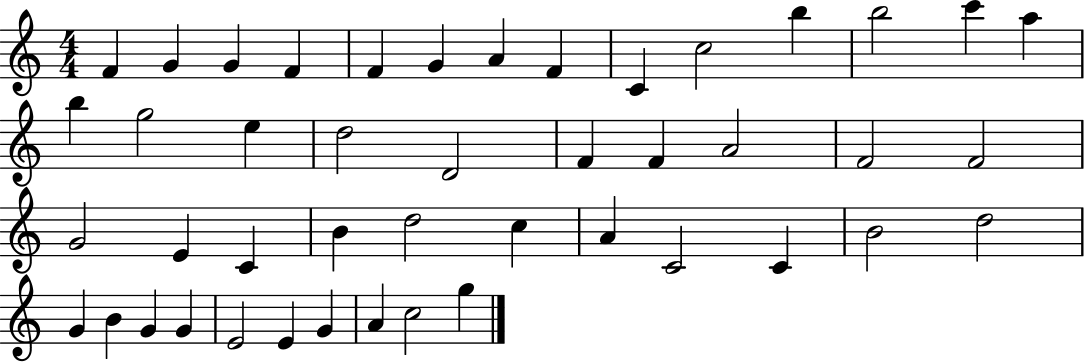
F4/q G4/q G4/q F4/q F4/q G4/q A4/q F4/q C4/q C5/h B5/q B5/h C6/q A5/q B5/q G5/h E5/q D5/h D4/h F4/q F4/q A4/h F4/h F4/h G4/h E4/q C4/q B4/q D5/h C5/q A4/q C4/h C4/q B4/h D5/h G4/q B4/q G4/q G4/q E4/h E4/q G4/q A4/q C5/h G5/q